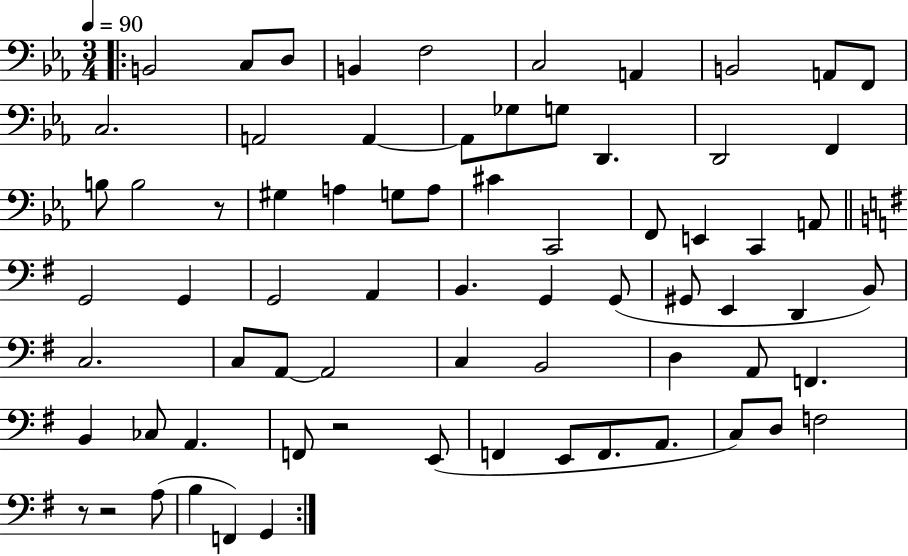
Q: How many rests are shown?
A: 4